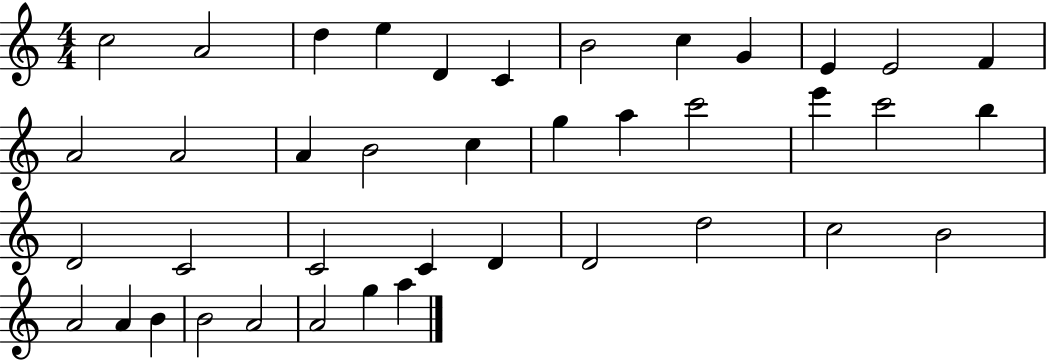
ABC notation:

X:1
T:
M:4/4
L:1/8
K:C
c4 A4 | d2 e2 D2 C2 | B4 c2 G2 | E2 E4 F2 |
A4 A4 | A2 B4 c2 | g2 a2 c'4 | e'2 c'4 b2 |
D4 C4 | C4 C2 D2 | D4 d4 | c4 B4 |
A4 A2 B2 | B4 A4 | A4 g2 a2 |]